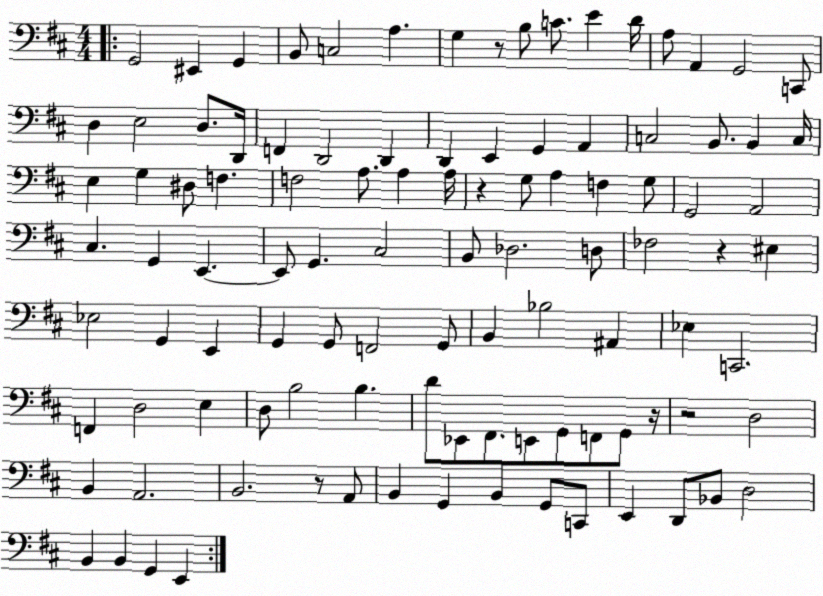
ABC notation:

X:1
T:
M:4/4
L:1/8
K:D clef=bass
|: G,,4 ^E,,2 G,,2 | B,, =C,4 A,3 | G,2 z B, =C3/2 E2 D/2 | A, A,,2 G,,4 =C,, |
D,2 E,4 D,3/2 D,,/2 | =F,,2 D,,4 D,,2 | D,,2 E,,2 G,,2 A,,2 | =C,4 B,,3/2 B,,2 =C,/2 |
E,2 G,2 ^D, =F,3 | =F,4 A,3/2 A,2 A,/2 | z2 G, A,2 =F,2 G, | G,,4 A,,4 |
C,3 G,,2 E,,3- | E,, G,,3 C,4 | B,, _D,6 =D, | _F,4 z2 ^E,2 |
_E,4 G,,2 =E,,2 | G,,2 G,, =F,,4 G,, | B,,2 _B,4 ^A,,2 | _E,2 =C,,6 |
=F,,2 D,4 E,2 | D, B,4 B,3 | D _E,, F,,3/2 =E,, G,, =F,, G,, z/2 | z4 D,4 |
B,,2 A,,6 | B,,6 z A,, | B,,2 G,,2 B,,2 G,, =C,, | E,,2 D,, _B,, D,4 |
B,,2 B,,2 G,,2 E,,2 :|